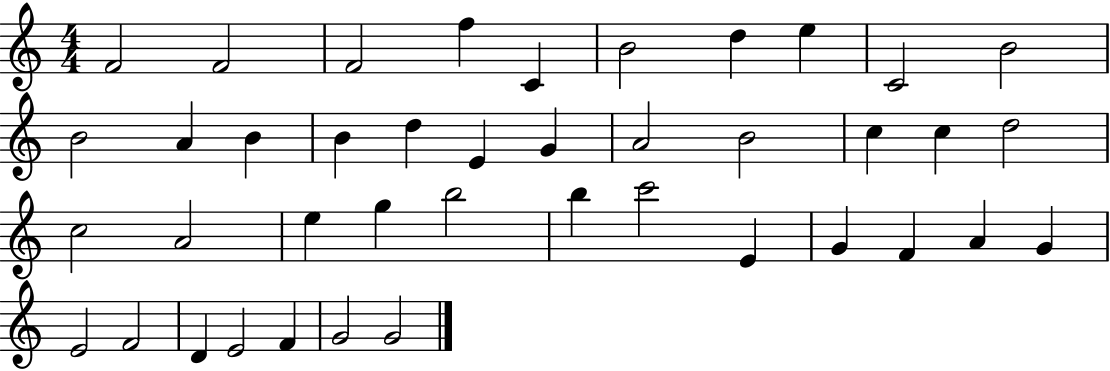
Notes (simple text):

F4/h F4/h F4/h F5/q C4/q B4/h D5/q E5/q C4/h B4/h B4/h A4/q B4/q B4/q D5/q E4/q G4/q A4/h B4/h C5/q C5/q D5/h C5/h A4/h E5/q G5/q B5/h B5/q C6/h E4/q G4/q F4/q A4/q G4/q E4/h F4/h D4/q E4/h F4/q G4/h G4/h